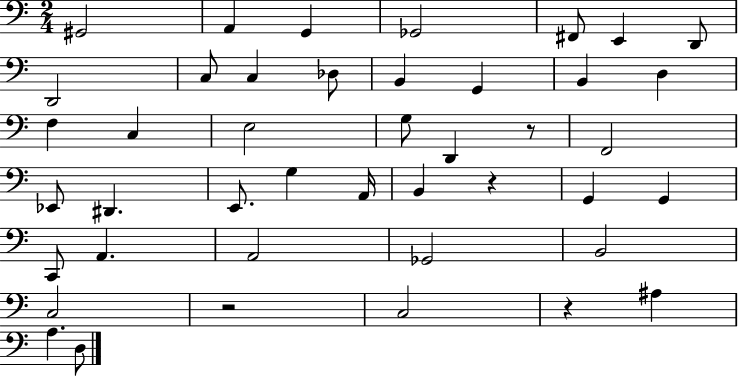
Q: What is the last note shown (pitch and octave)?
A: D3